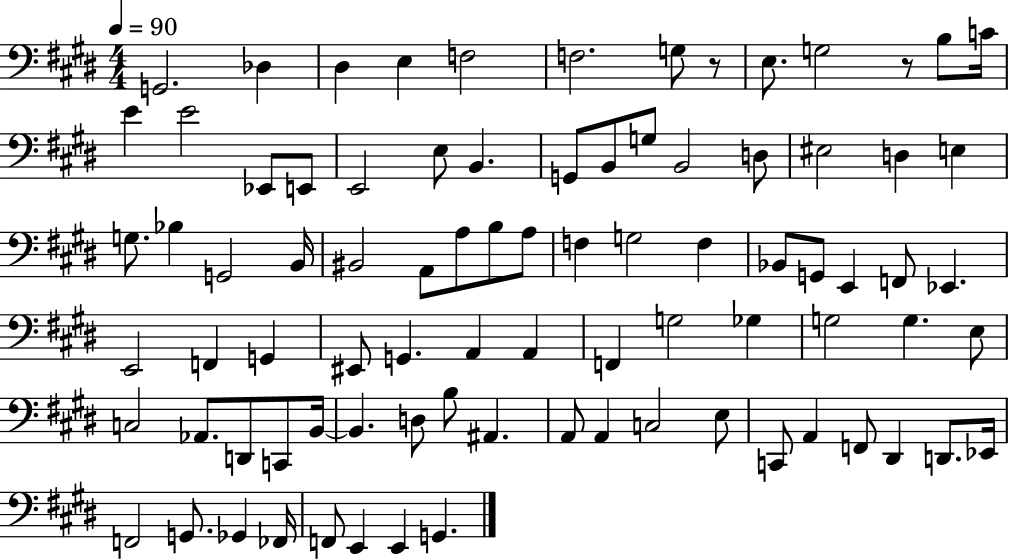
X:1
T:
M:4/4
L:1/8
Q:1/4=90
K:E clef=bass
=G,,6 _D,2 | D,2 E,2 =F,4 | =F,6 =G, z | E,3/2 =G,4 z B, =C/2 |
E2 E4 _E,, =E,, | E,,4 E, B,,3 | =G,, B,, =G, B,,4 =D, | ^E,4 =D,2 =E,2 |
=G,3/2 _B,2 =G,,4 =B,,/2 | ^B,,4 A,, A, =B, A, | =F,2 =G,4 =F,2 | _B,, =G,, E,,2 =F,, _E,,3 |
E,,4 =F,,2 =G,,2 | ^E,, =G,,3 A,,2 A,,2 | =F,,2 =G,4 _G,2 | =G,4 =G,3 E, |
=C,4 _A,,3/2 =D,, =C,, B,,/2- | B,,3 =D, B, ^A,,3 | A,, A,,2 =C,4 E, | =C,, A,,2 =F,, D,,2 =D,,3/2 _E,,/2 |
=F,,4 =G,,3/2 _G,,2 _F,,/2 | =F,, E,,2 E,,2 =G,,3 |]